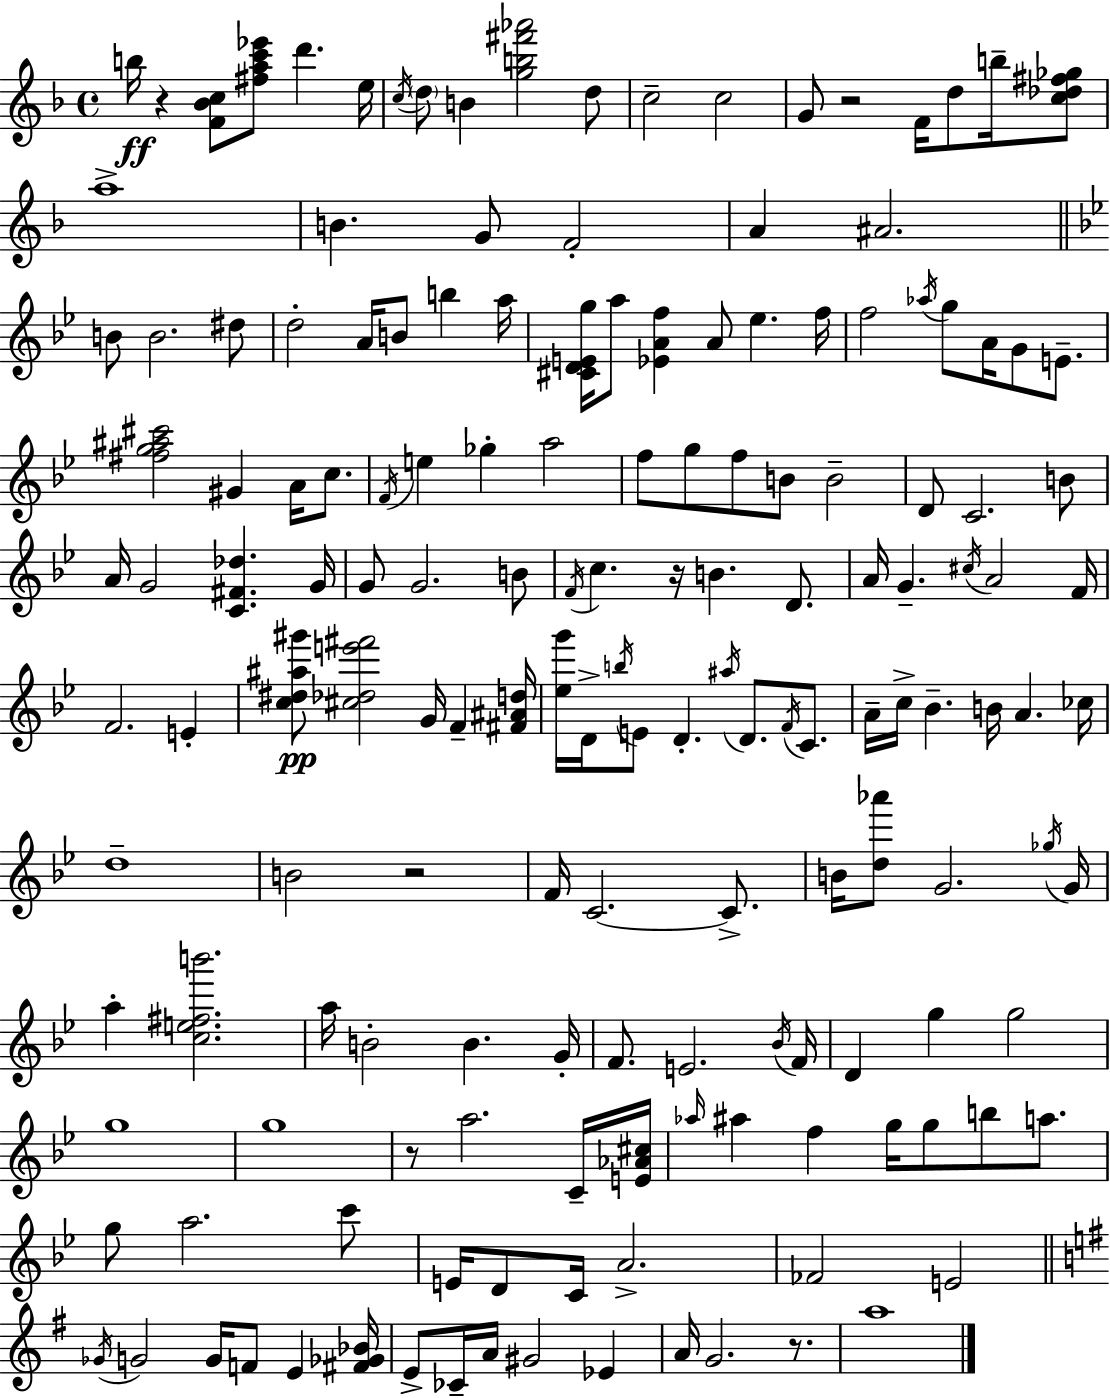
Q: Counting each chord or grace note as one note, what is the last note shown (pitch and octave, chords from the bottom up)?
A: A5